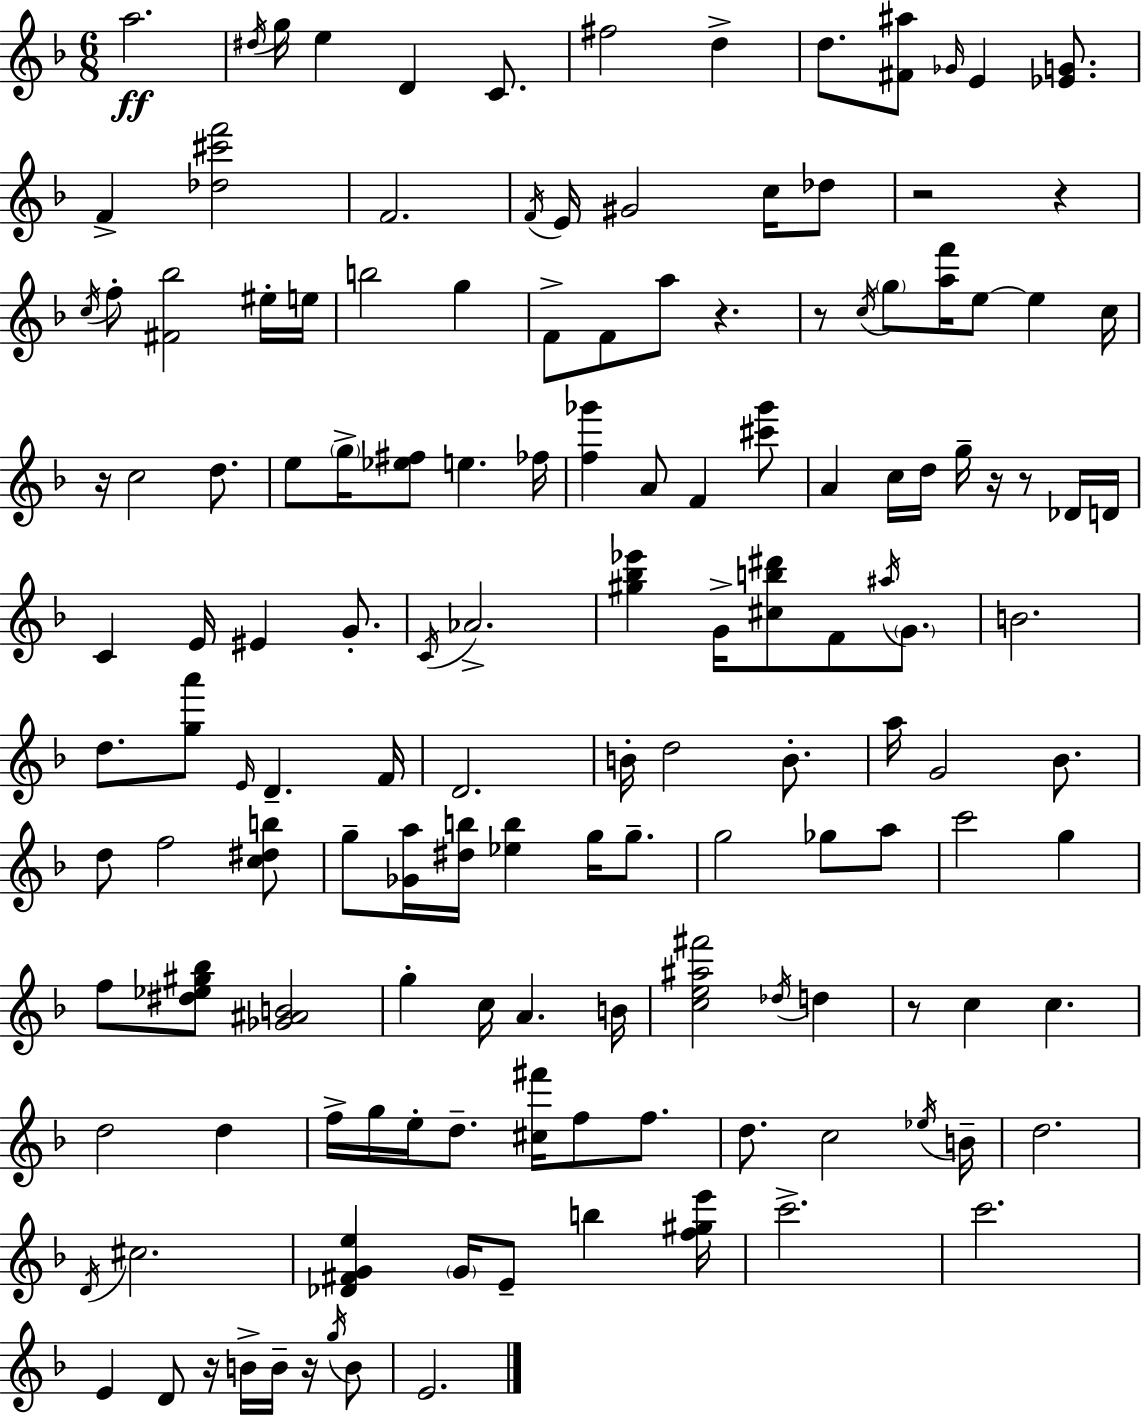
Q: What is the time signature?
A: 6/8